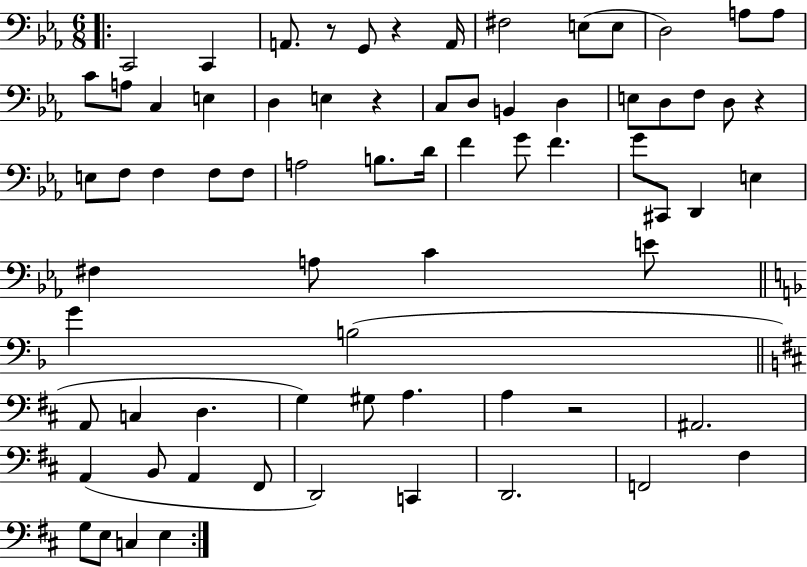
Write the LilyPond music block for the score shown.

{
  \clef bass
  \numericTimeSignature
  \time 6/8
  \key ees \major
  \repeat volta 2 { \bar ".|:" c,2 c,4 | a,8. r8 g,8 r4 a,16 | fis2 e8( e8 | d2) a8 a8 | \break c'8 a8 c4 e4 | d4 e4 r4 | c8 d8 b,4 d4 | e8 d8 f8 d8 r4 | \break e8 f8 f4 f8 f8 | a2 b8. d'16 | f'4 g'8 f'4. | g'8 cis,8 d,4 e4 | \break fis4 a8 c'4 e'8 | \bar "||" \break \key f \major g'4 b2( | \bar "||" \break \key b \minor a,8 c4 d4. | g4) gis8 a4. | a4 r2 | ais,2. | \break a,4( b,8 a,4 fis,8 | d,2) c,4 | d,2. | f,2 fis4 | \break g8 e8 c4 e4 | }
}